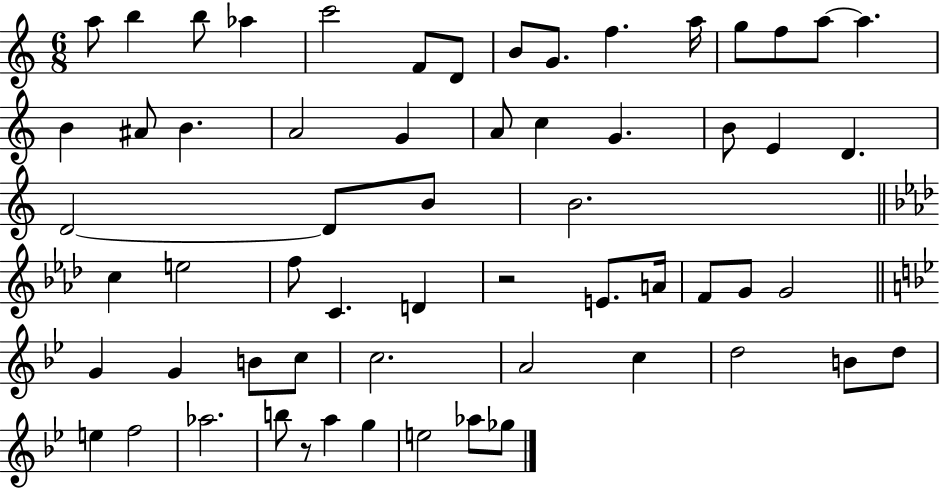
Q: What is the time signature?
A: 6/8